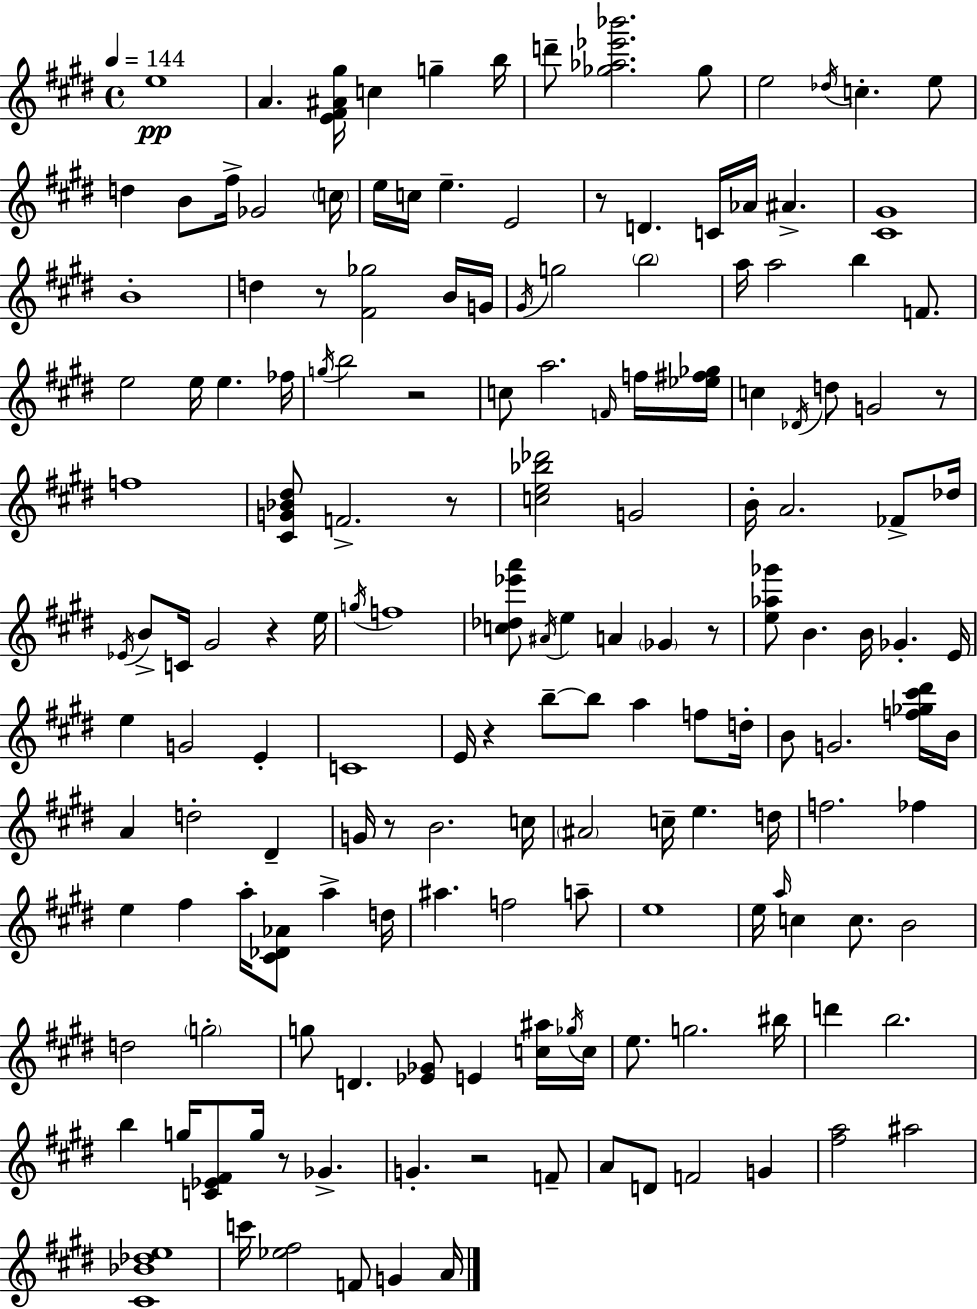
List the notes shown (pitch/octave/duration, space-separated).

E5/w A4/q. [E4,F#4,A#4,G#5]/s C5/q G5/q B5/s D6/e [Gb5,Ab5,Eb6,Bb6]/h. Gb5/e E5/h {Db5/s} C5/q. E5/e D5/q B4/e F#5/s Gb4/h C5/s E5/s C5/s E5/q. E4/h R/e D4/q. C4/s Ab4/s A#4/q. [C#4,G#4]/w B4/w D5/q R/e [F#4,Gb5]/h B4/s G4/s {G#4/s} G5/h B5/h A5/s A5/h B5/q F4/e. E5/h E5/s E5/q. Fb5/s {G5/s} B5/h R/h C5/e A5/h. {F4/s} F5/s [Eb5,F#5,Gb5]/s C5/q {Db4/s} D5/e G4/h R/e F5/w [C#4,G4,Bb4,D#5]/e F4/h. R/e [C5,E5,Bb5,Db6]/h G4/h B4/s A4/h. Fb4/e Db5/s {Eb4/s} B4/e C4/s G#4/h R/q E5/s {G5/s} F5/w [C5,Db5,Eb6,A6]/e {A#4/s} E5/q A4/q Gb4/q R/e [E5,Ab5,Gb6]/e B4/q. B4/s Gb4/q. E4/s E5/q G4/h E4/q C4/w E4/s R/q B5/e B5/e A5/q F5/e D5/s B4/e G4/h. [F5,Gb5,C#6,D#6]/s B4/s A4/q D5/h D#4/q G4/s R/e B4/h. C5/s A#4/h C5/s E5/q. D5/s F5/h. Fb5/q E5/q F#5/q A5/s [C#4,Db4,Ab4]/e A5/q D5/s A#5/q. F5/h A5/e E5/w E5/s {A5/s} C5/q C5/e. B4/h D5/h G5/h G5/e D4/q. [Eb4,Gb4]/e E4/q [C5,A#5]/s {Gb5/s} C5/s E5/e. G5/h. B#5/s D6/q B5/h. B5/q G5/s [C4,Eb4,F#4]/e G5/s R/e Gb4/q. G4/q. R/h F4/e A4/e D4/e F4/h G4/q [F#5,A5]/h A#5/h [C#4,Bb4,Db5,E5]/w C6/s [Eb5,F#5]/h F4/e G4/q A4/s